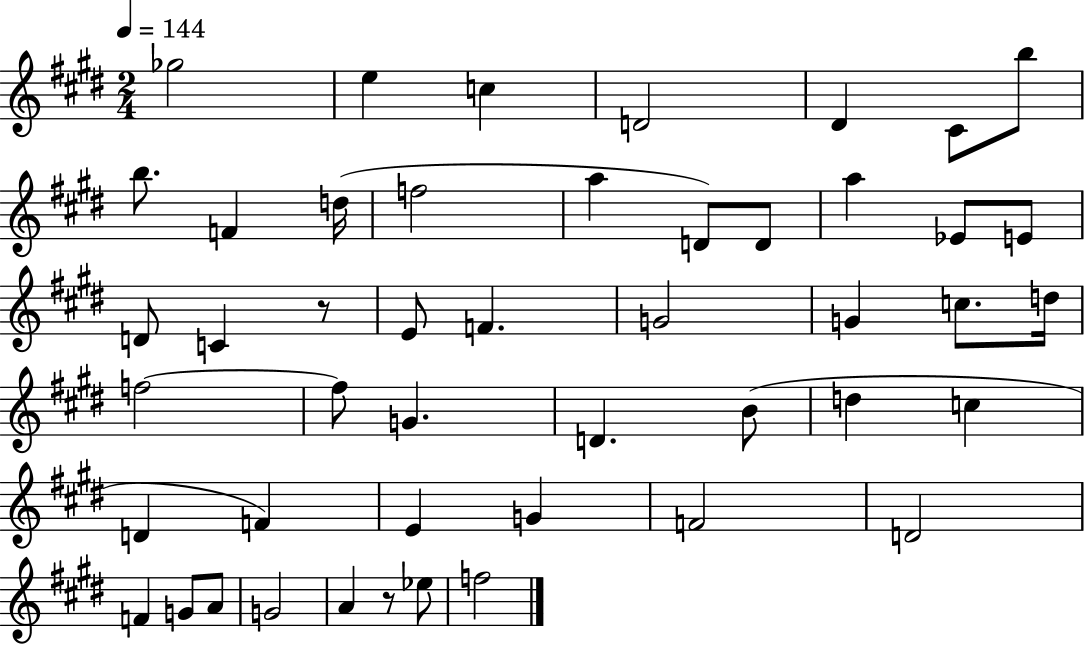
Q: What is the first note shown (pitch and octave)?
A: Gb5